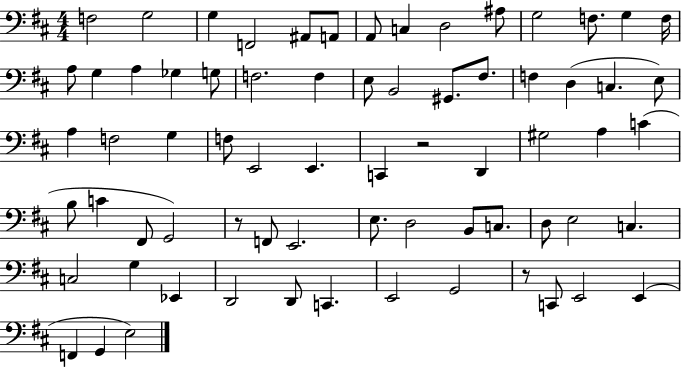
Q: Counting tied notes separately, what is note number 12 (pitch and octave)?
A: F3